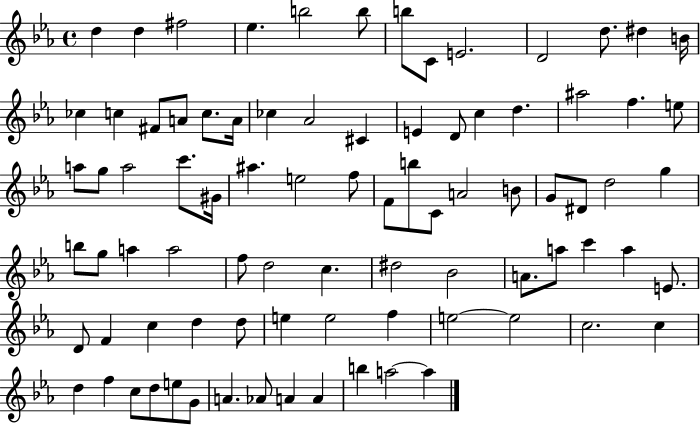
X:1
T:
M:C
L:1/8
K:Eb
d2 d2 ^f4 | e3 =b4 =b | =b C =E6 | D4 d3/2 ^d2 =B/2 |
_c2 =c2 ^F =A =c3/2 =A/2 | _c2 A4 ^C2 | =E2 D c2 d3 | ^a4 f3 =e |
=a g =a4 c'3/2 ^G/2 | ^a3 =e4 f | F =b C =A4 =B | G ^D =d4 g2 |
=b g =a2 =a4 | f d4 c3 | ^d4 B4 | =A3/2 =a c'2 =a2 =E3/2 |
D F2 c2 d2 d | =e2 =e4 f2 | =e4- =e4 | c6 c2 |
d2 f2 c d =e G | =A3 _A =A2 =A2 | =b2 =a4- =a2 |]